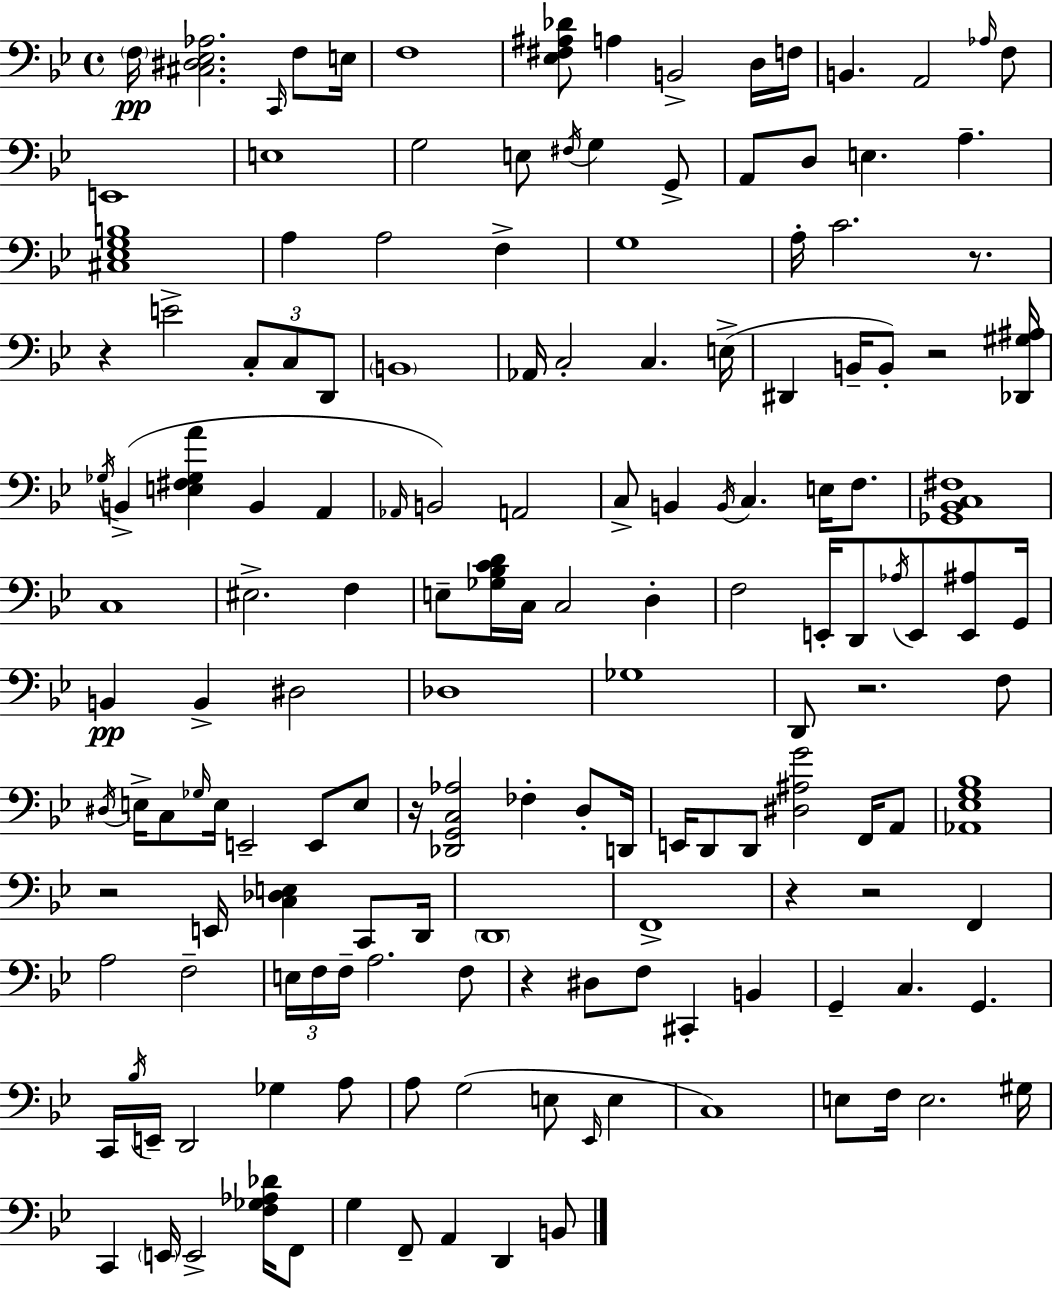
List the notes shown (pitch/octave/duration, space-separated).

F3/s [C#3,D#3,Eb3,Ab3]/h. {C2/s} F3/e E3/s F3/w [Eb3,F#3,A#3,Db4]/e A3/q B2/h D3/s F3/s B2/q. A2/h {Ab3/s} F3/e E2/w E3/w G3/h E3/e {F#3/s} G3/q G2/e A2/e D3/e E3/q. A3/q. [C#3,Eb3,G3,B3]/w A3/q A3/h F3/q G3/w A3/s C4/h. R/e. R/q E4/h 3(C3/e C3/e D2/e) B2/w Ab2/s C3/h C3/q. E3/s D#2/q B2/s B2/e R/h [Db2,G#3,A#3]/s {Gb3/s} B2/q [E3,F#3,Gb3,A4]/q B2/q A2/q {Ab2/s} B2/h A2/h C3/e B2/q {B2/s} C3/q. E3/s F3/e. [Gb2,Bb2,C3,F#3]/w C3/w E#3/h. F3/q E3/e [Gb3,Bb3,C4,D4]/s C3/s C3/h D3/q F3/h E2/s D2/e {Ab3/s} E2/e [E2,A#3]/e G2/s B2/q B2/q D#3/h Db3/w Gb3/w D2/e R/h. F3/e {D#3/s} E3/s C3/e {Gb3/s} E3/s E2/h E2/e E3/e R/s [Db2,G2,C3,Ab3]/h Fb3/q D3/e D2/s E2/s D2/e D2/e [D#3,A#3,G4]/h F2/s A2/e [Ab2,Eb3,G3,Bb3]/w R/h E2/s [C3,Db3,E3]/q C2/e D2/s D2/w F2/w R/q R/h F2/q A3/h F3/h 3(E3/s F3/s F3/s) A3/h. F3/e R/q D#3/e F3/e C#2/q B2/q G2/q C3/q. G2/q. C2/s {Bb3/s} E2/s D2/h Gb3/q A3/e A3/e G3/h E3/e {Eb2/s} E3/q C3/w E3/e F3/s E3/h. G#3/s C2/q E2/s E2/h [F3,Gb3,Ab3,Db4]/s F2/e G3/q F2/e A2/q D2/q B2/e